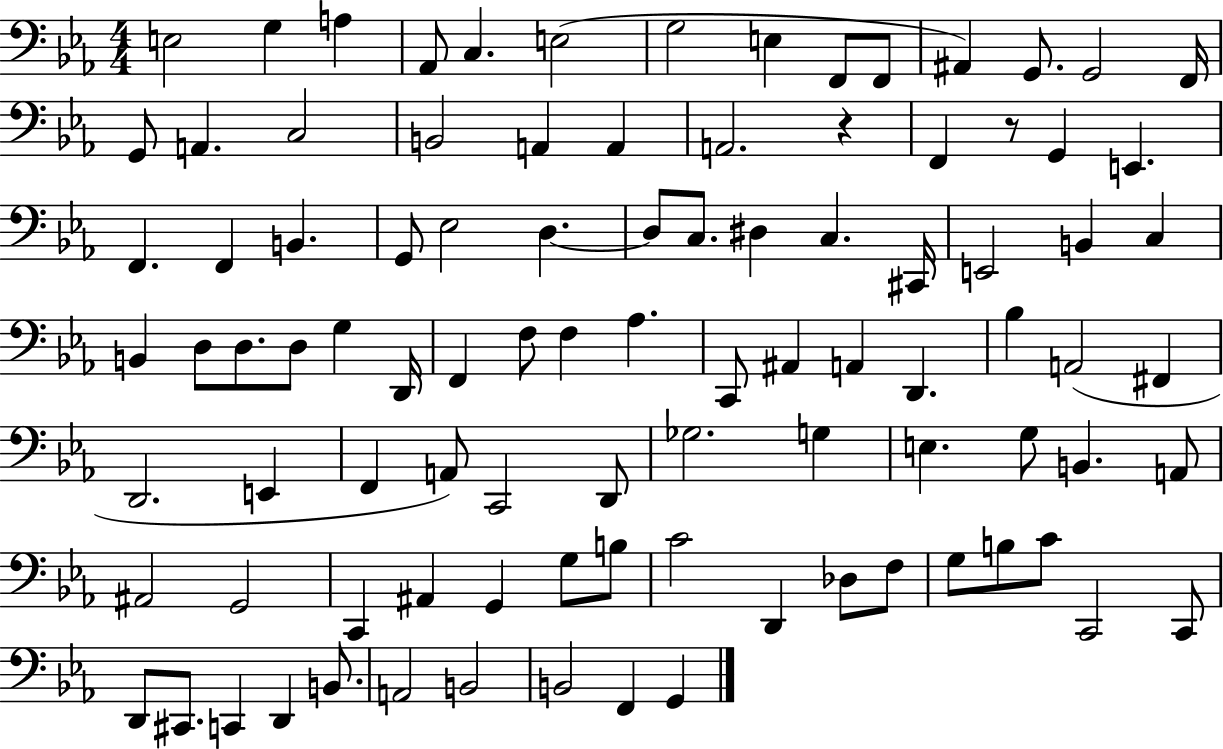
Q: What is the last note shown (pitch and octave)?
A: G2